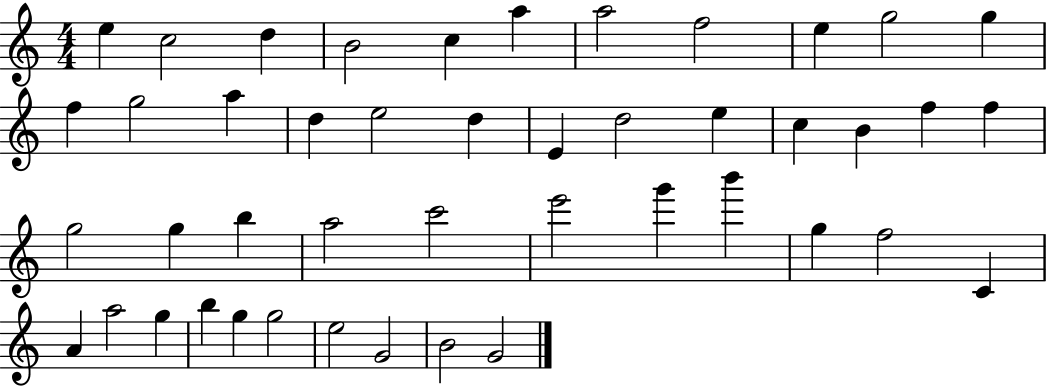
{
  \clef treble
  \numericTimeSignature
  \time 4/4
  \key c \major
  e''4 c''2 d''4 | b'2 c''4 a''4 | a''2 f''2 | e''4 g''2 g''4 | \break f''4 g''2 a''4 | d''4 e''2 d''4 | e'4 d''2 e''4 | c''4 b'4 f''4 f''4 | \break g''2 g''4 b''4 | a''2 c'''2 | e'''2 g'''4 b'''4 | g''4 f''2 c'4 | \break a'4 a''2 g''4 | b''4 g''4 g''2 | e''2 g'2 | b'2 g'2 | \break \bar "|."
}